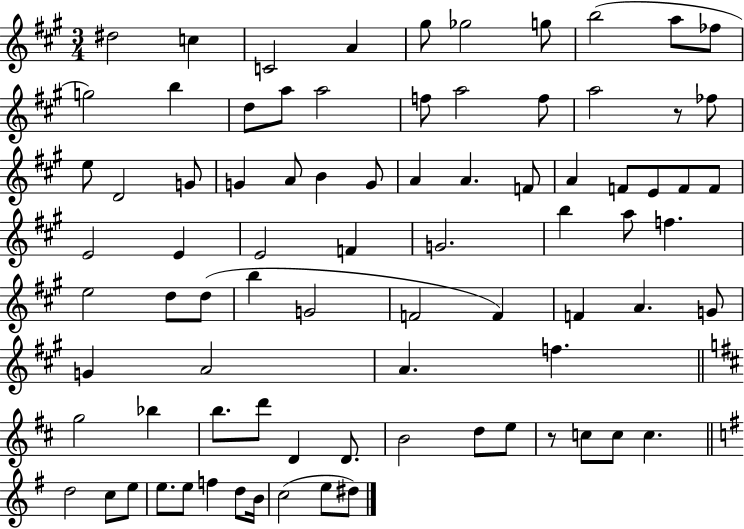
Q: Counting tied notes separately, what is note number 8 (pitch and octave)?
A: B5